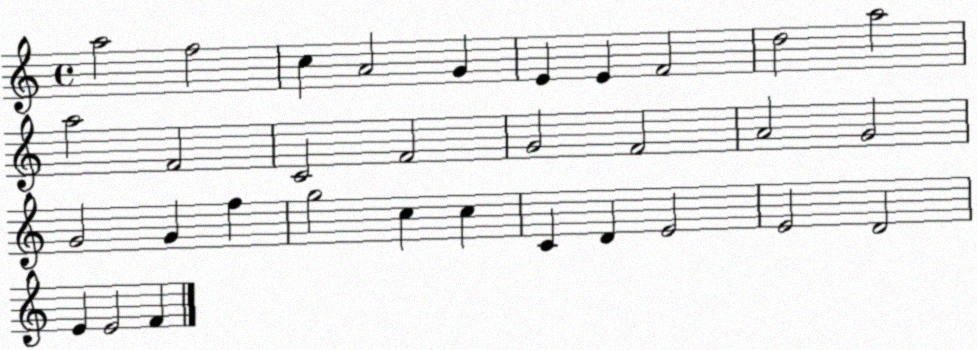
X:1
T:
M:C
L:1/8
K:C
a4 f4 | c2 A4 G2 | E2 E2 F4 | d4 a4 |
a4 F4 | C4 F4 | G4 F4 | A4 G4 |
G4 G2 f2 | g4 c2 c2 | C2 D2 E4 | E4 D4 |
E2 E4 F2 |]